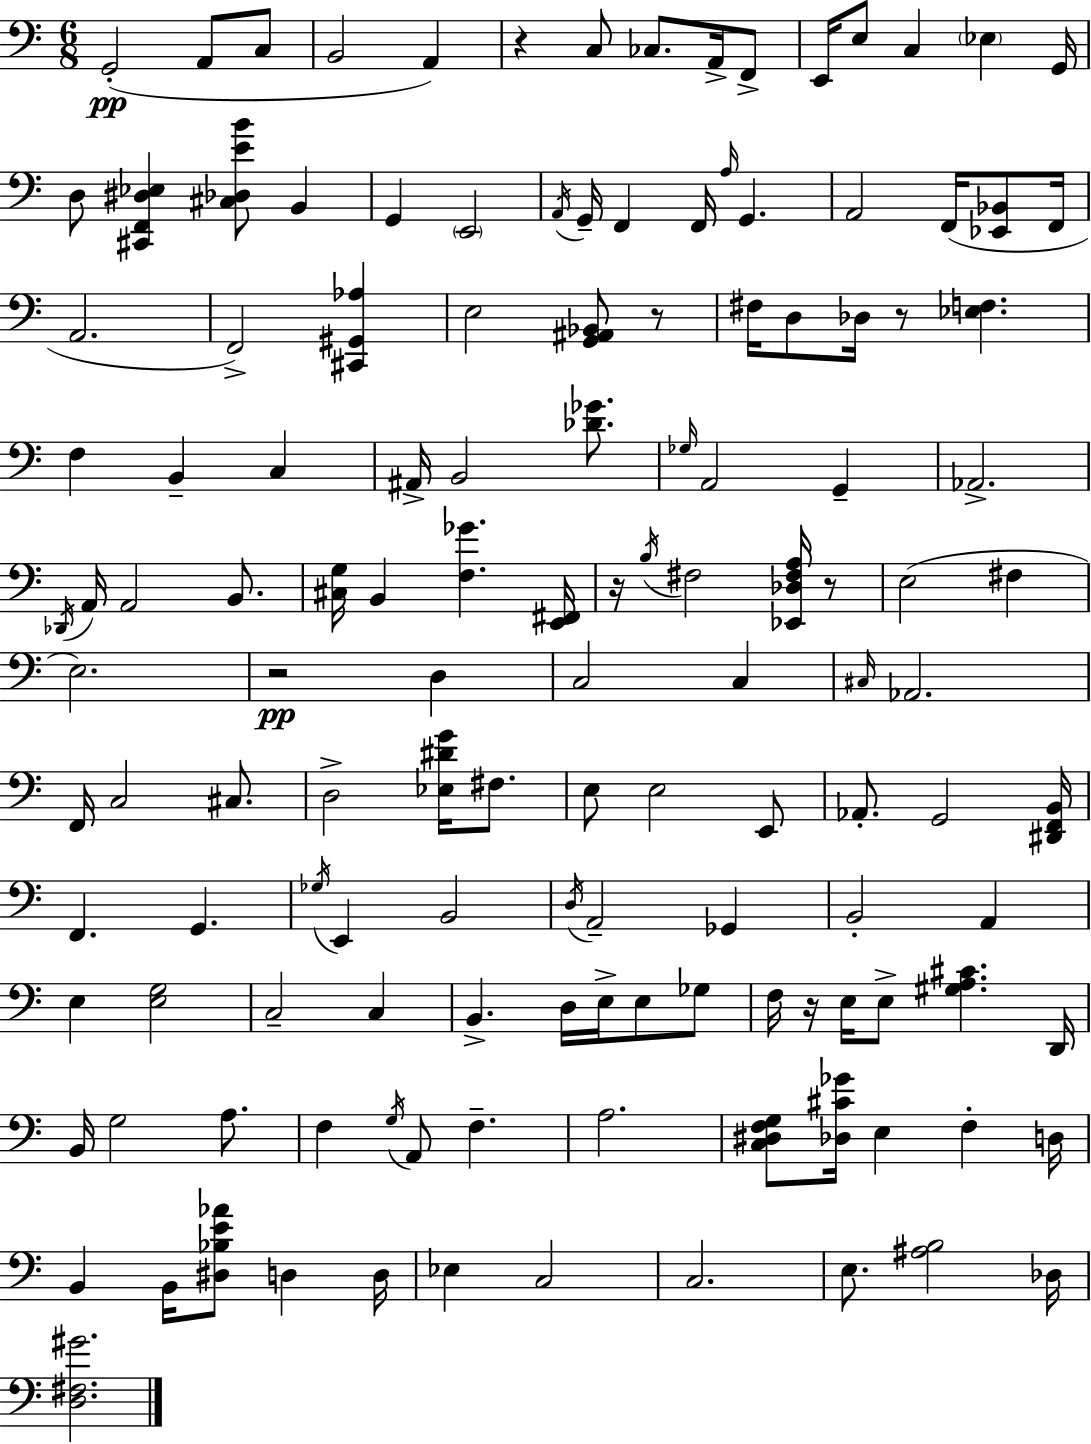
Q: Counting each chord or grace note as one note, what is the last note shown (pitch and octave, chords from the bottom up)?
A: [D3,F#3,G#4]